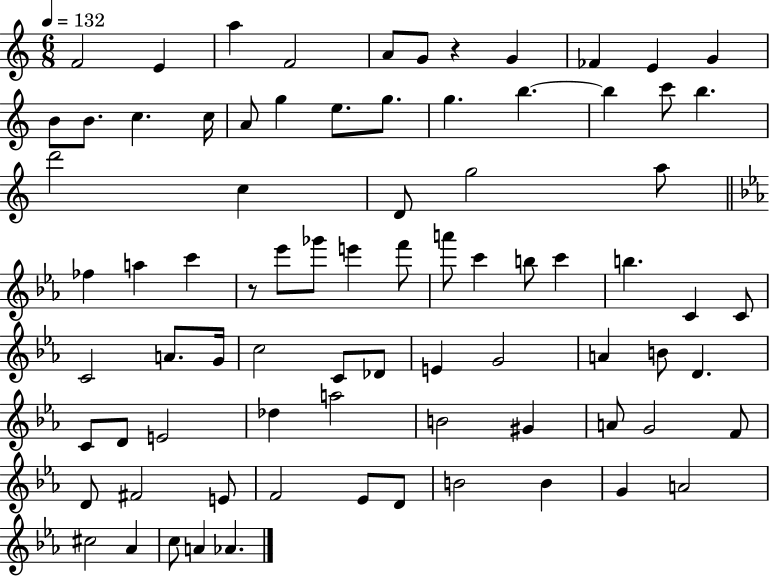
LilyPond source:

{
  \clef treble
  \numericTimeSignature
  \time 6/8
  \key c \major
  \tempo 4 = 132
  f'2 e'4 | a''4 f'2 | a'8 g'8 r4 g'4 | fes'4 e'4 g'4 | \break b'8 b'8. c''4. c''16 | a'8 g''4 e''8. g''8. | g''4. b''4.~ | b''4 c'''8 b''4. | \break d'''2 c''4 | d'8 g''2 a''8 | \bar "||" \break \key ees \major fes''4 a''4 c'''4 | r8 ees'''8 ges'''8 e'''4 f'''8 | a'''8 c'''4 b''8 c'''4 | b''4. c'4 c'8 | \break c'2 a'8. g'16 | c''2 c'8 des'8 | e'4 g'2 | a'4 b'8 d'4. | \break c'8 d'8 e'2 | des''4 a''2 | b'2 gis'4 | a'8 g'2 f'8 | \break d'8 fis'2 e'8 | f'2 ees'8 d'8 | b'2 b'4 | g'4 a'2 | \break cis''2 aes'4 | c''8 a'4 aes'4. | \bar "|."
}